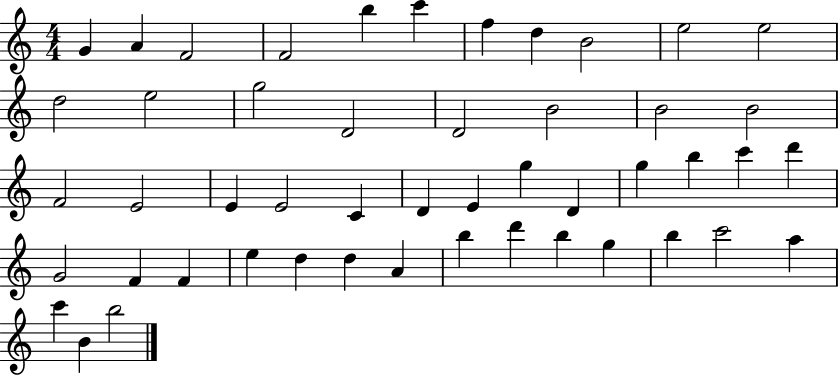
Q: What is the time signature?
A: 4/4